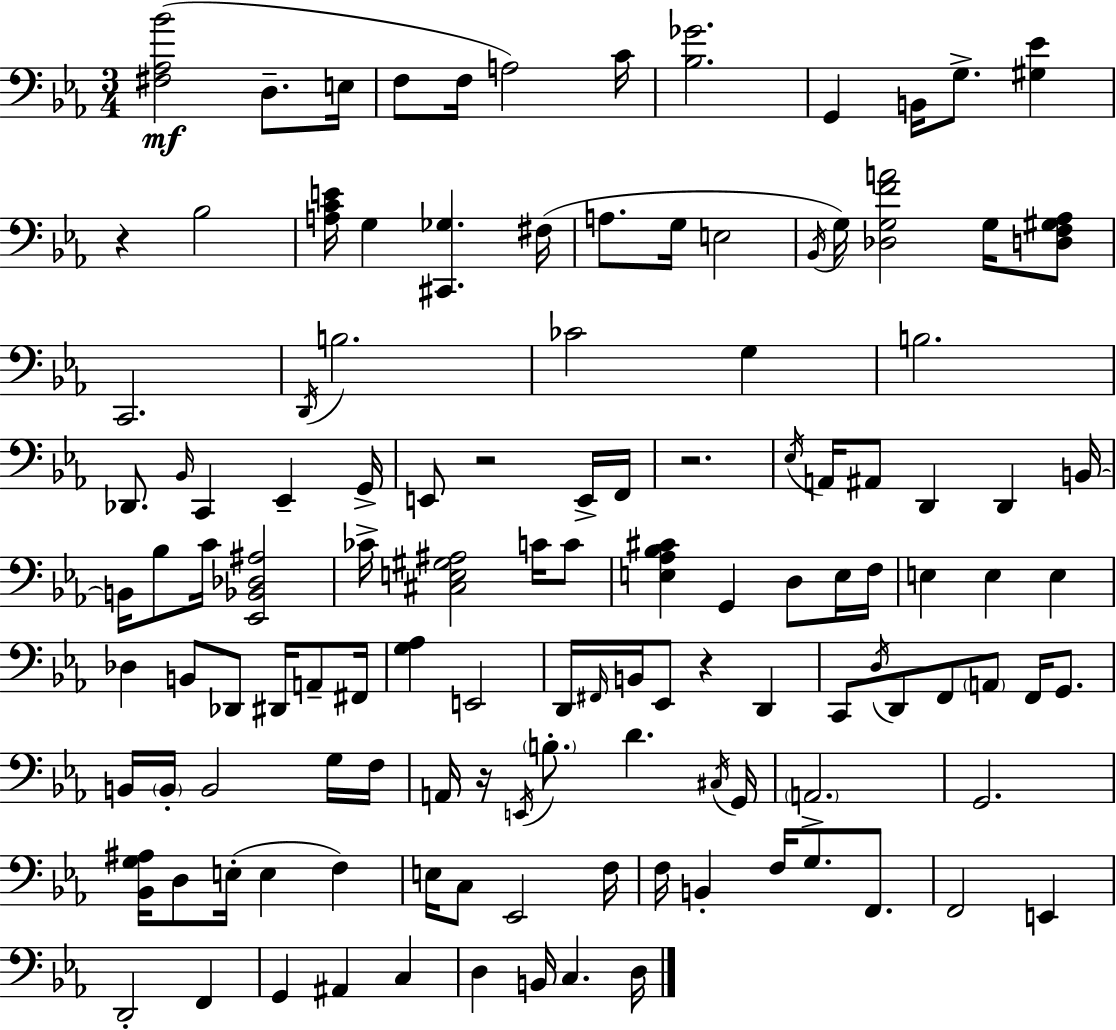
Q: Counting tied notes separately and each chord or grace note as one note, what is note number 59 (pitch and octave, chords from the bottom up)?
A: E3